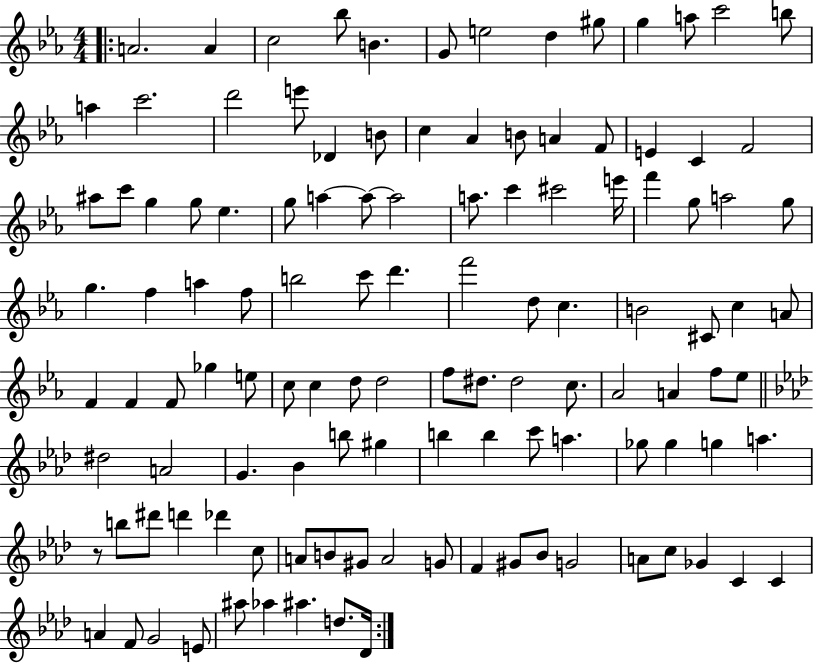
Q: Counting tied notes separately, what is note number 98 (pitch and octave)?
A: A4